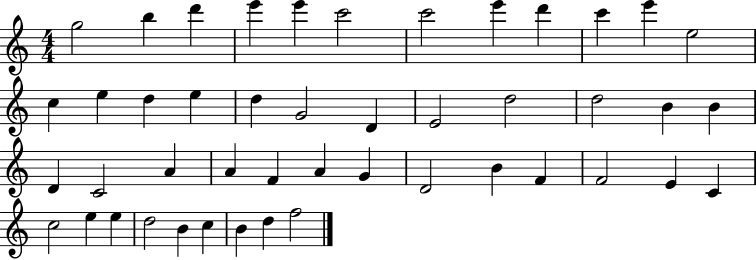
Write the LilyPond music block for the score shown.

{
  \clef treble
  \numericTimeSignature
  \time 4/4
  \key c \major
  g''2 b''4 d'''4 | e'''4 e'''4 c'''2 | c'''2 e'''4 d'''4 | c'''4 e'''4 e''2 | \break c''4 e''4 d''4 e''4 | d''4 g'2 d'4 | e'2 d''2 | d''2 b'4 b'4 | \break d'4 c'2 a'4 | a'4 f'4 a'4 g'4 | d'2 b'4 f'4 | f'2 e'4 c'4 | \break c''2 e''4 e''4 | d''2 b'4 c''4 | b'4 d''4 f''2 | \bar "|."
}